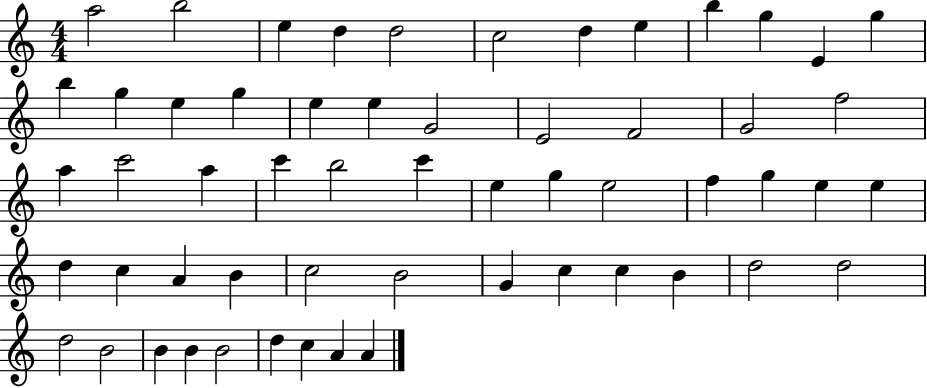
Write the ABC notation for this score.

X:1
T:
M:4/4
L:1/8
K:C
a4 b4 | e2 d2 d4 | c4 d2 e2 | b2 g2 E2 g2 |
b2 g2 e2 g2 | e2 e2 G4 | E4 F4 | G4 f4 |
a2 c'4 a2 | c'2 b4 c'2 | e2 g2 e4 | f2 g2 e2 e2 |
d2 c2 A2 B2 | c4 B4 | G2 c2 c2 B2 | d4 d4 |
d4 B4 | B2 B2 B4 | d2 c2 A2 A2 |]